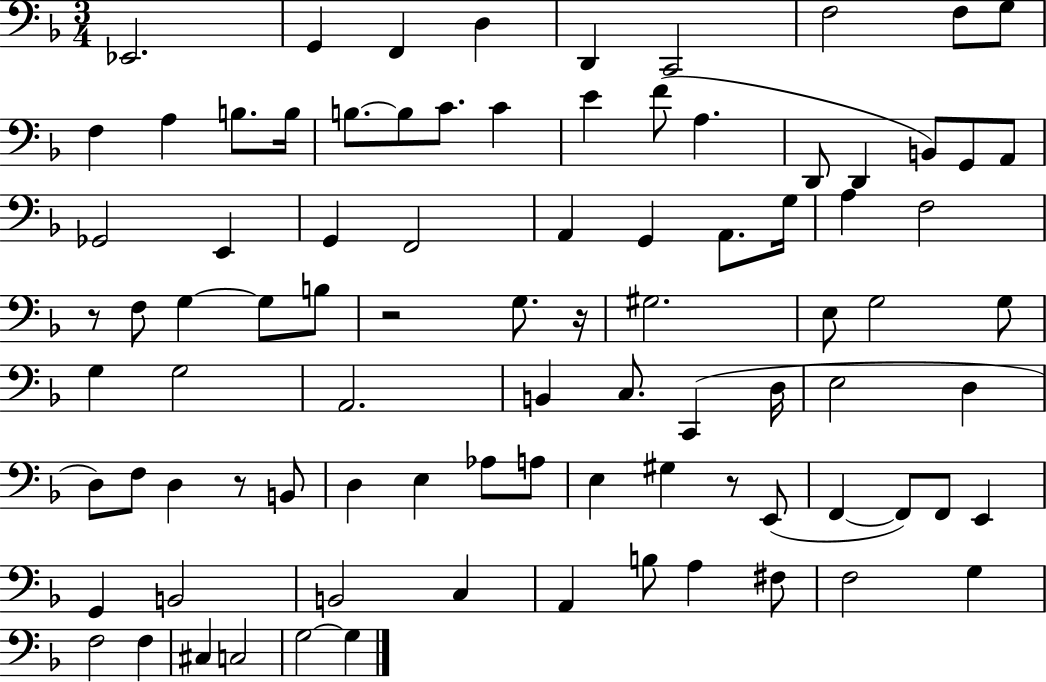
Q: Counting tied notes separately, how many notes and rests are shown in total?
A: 89